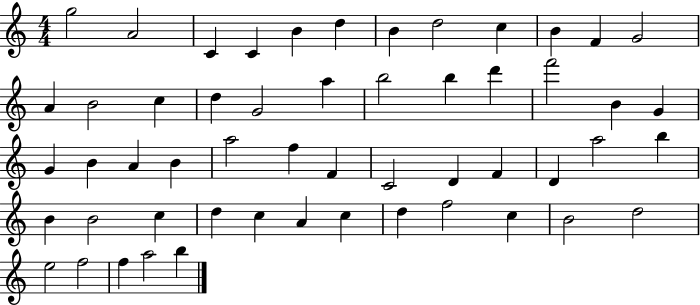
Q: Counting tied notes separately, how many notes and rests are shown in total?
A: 54